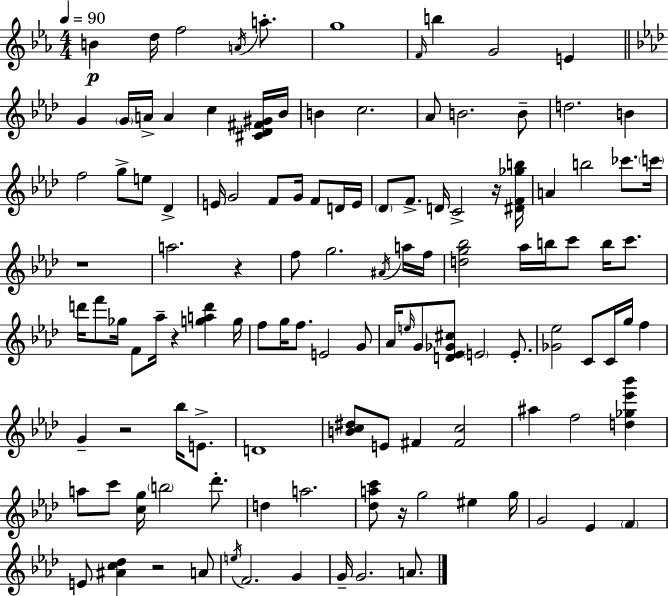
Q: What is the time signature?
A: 4/4